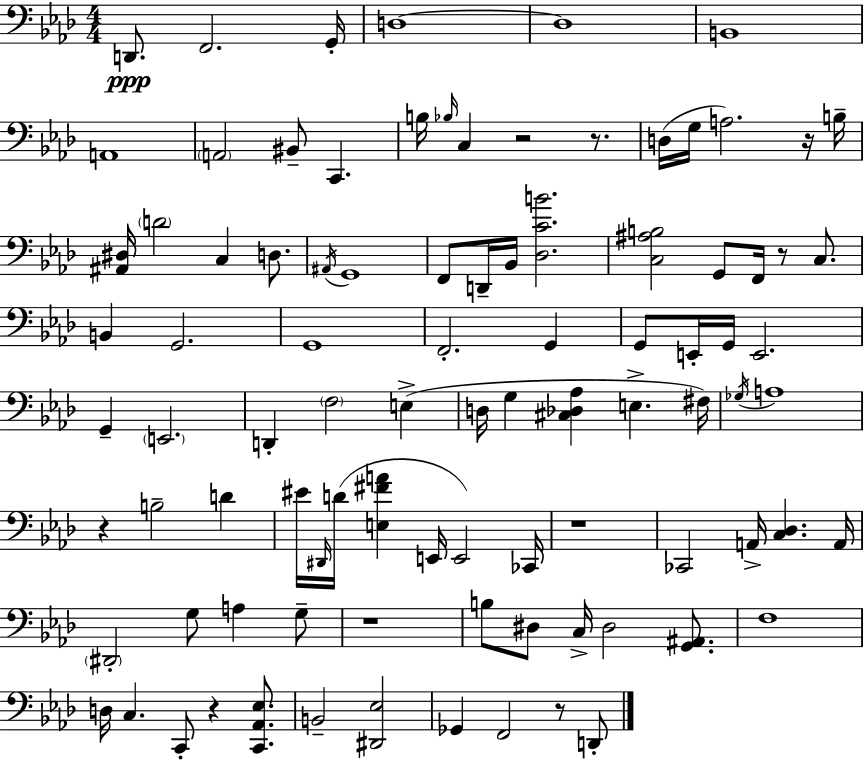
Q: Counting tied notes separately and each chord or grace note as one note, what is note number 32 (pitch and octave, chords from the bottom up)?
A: B2